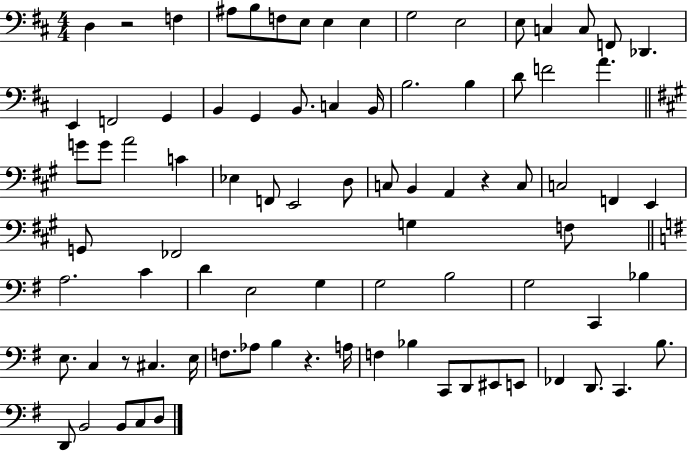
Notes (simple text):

D3/q R/h F3/q A#3/e B3/e F3/e E3/e E3/q E3/q G3/h E3/h E3/e C3/q C3/e F2/e Db2/q. E2/q F2/h G2/q B2/q G2/q B2/e. C3/q B2/s B3/h. B3/q D4/e F4/h A4/q. G4/e G4/e A4/h C4/q Eb3/q F2/e E2/h D3/e C3/e B2/q A2/q R/q C3/e C3/h F2/q E2/q G2/e Fb2/h G3/q F3/e A3/h. C4/q D4/q E3/h G3/q G3/h B3/h G3/h C2/q Bb3/q E3/e. C3/q R/e C#3/q. E3/s F3/e. Ab3/e B3/q R/q. A3/s F3/q Bb3/q C2/e D2/e E#2/e E2/e Fb2/q D2/e. C2/q. B3/e. D2/e B2/h B2/e C3/e D3/e